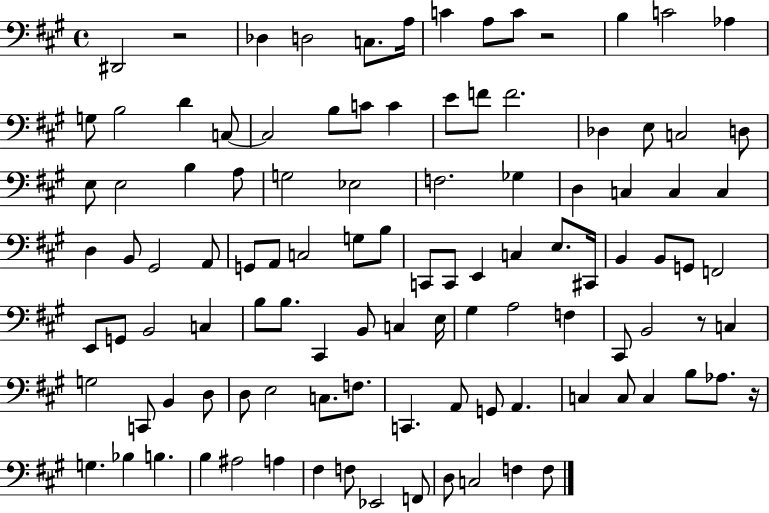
{
  \clef bass
  \time 4/4
  \defaultTimeSignature
  \key a \major
  dis,2 r2 | des4 d2 c8. a16 | c'4 a8 c'8 r2 | b4 c'2 aes4 | \break g8 b2 d'4 c8~ | c2 b8 c'8 c'4 | e'8 f'8 f'2. | des4 e8 c2 d8 | \break e8 e2 b4 a8 | g2 ees2 | f2. ges4 | d4 c4 c4 c4 | \break d4 b,8 gis,2 a,8 | g,8 a,8 c2 g8 b8 | c,8 c,8 e,4 c4 e8. cis,16 | b,4 b,8 g,8 f,2 | \break e,8 g,8 b,2 c4 | b8 b8. cis,4 b,8 c4 e16 | gis4 a2 f4 | cis,8 b,2 r8 c4 | \break g2 c,8 b,4 d8 | d8 e2 c8. f8. | c,4. a,8 g,8 a,4. | c4 c8 c4 b8 aes8. r16 | \break g4. bes4 b4. | b4 ais2 a4 | fis4 f8 ees,2 f,8 | d8 c2 f4 f8 | \break \bar "|."
}